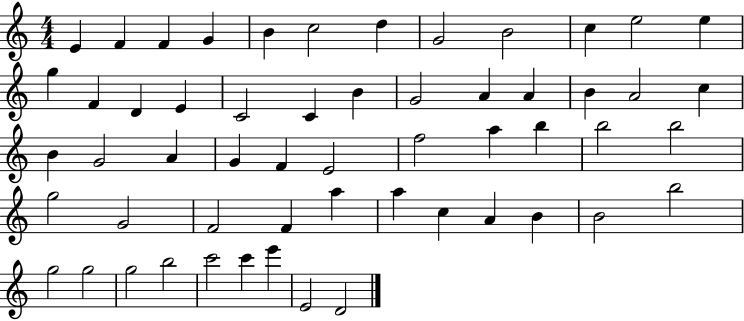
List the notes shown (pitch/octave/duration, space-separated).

E4/q F4/q F4/q G4/q B4/q C5/h D5/q G4/h B4/h C5/q E5/h E5/q G5/q F4/q D4/q E4/q C4/h C4/q B4/q G4/h A4/q A4/q B4/q A4/h C5/q B4/q G4/h A4/q G4/q F4/q E4/h F5/h A5/q B5/q B5/h B5/h G5/h G4/h F4/h F4/q A5/q A5/q C5/q A4/q B4/q B4/h B5/h G5/h G5/h G5/h B5/h C6/h C6/q E6/q E4/h D4/h